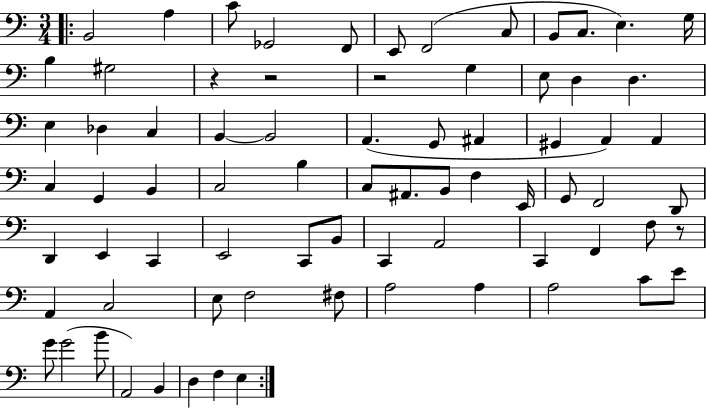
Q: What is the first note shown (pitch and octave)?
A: B2